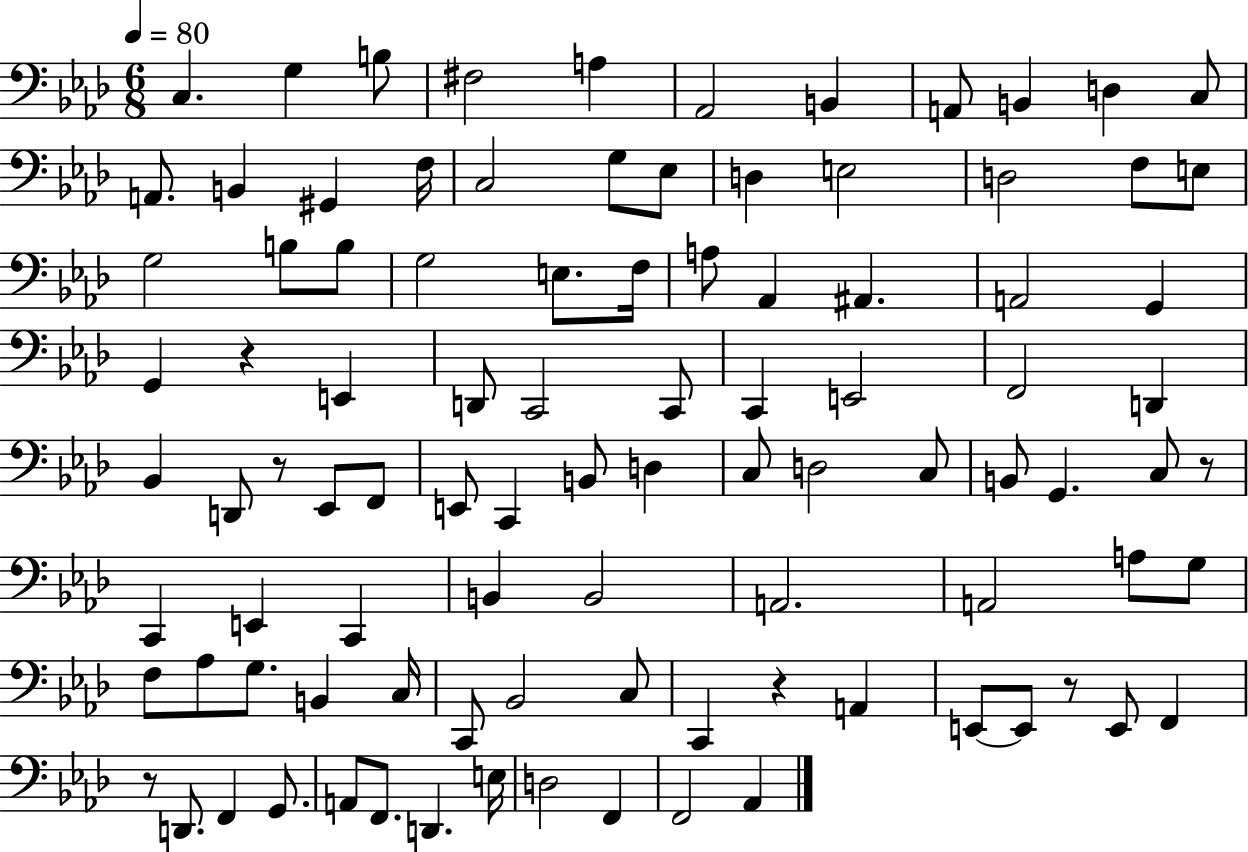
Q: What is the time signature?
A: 6/8